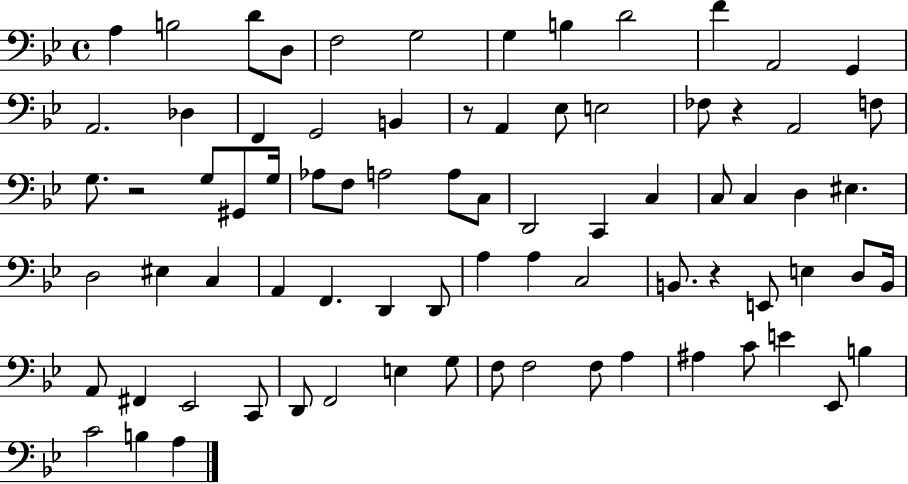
A3/q B3/h D4/e D3/e F3/h G3/h G3/q B3/q D4/h F4/q A2/h G2/q A2/h. Db3/q F2/q G2/h B2/q R/e A2/q Eb3/e E3/h Fb3/e R/q A2/h F3/e G3/e. R/h G3/e G#2/e G3/s Ab3/e F3/e A3/h A3/e C3/e D2/h C2/q C3/q C3/e C3/q D3/q E#3/q. D3/h E#3/q C3/q A2/q F2/q. D2/q D2/e A3/q A3/q C3/h B2/e. R/q E2/e E3/q D3/e B2/s A2/e F#2/q Eb2/h C2/e D2/e F2/h E3/q G3/e F3/e F3/h F3/e A3/q A#3/q C4/e E4/q Eb2/e B3/q C4/h B3/q A3/q